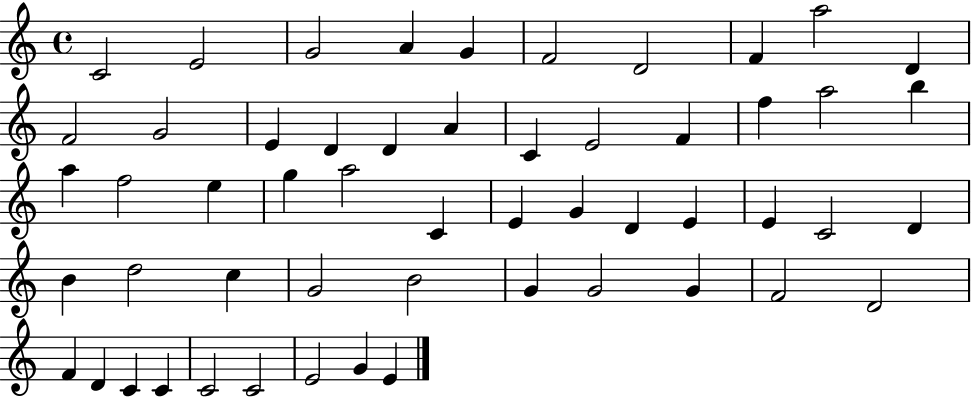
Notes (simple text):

C4/h E4/h G4/h A4/q G4/q F4/h D4/h F4/q A5/h D4/q F4/h G4/h E4/q D4/q D4/q A4/q C4/q E4/h F4/q F5/q A5/h B5/q A5/q F5/h E5/q G5/q A5/h C4/q E4/q G4/q D4/q E4/q E4/q C4/h D4/q B4/q D5/h C5/q G4/h B4/h G4/q G4/h G4/q F4/h D4/h F4/q D4/q C4/q C4/q C4/h C4/h E4/h G4/q E4/q